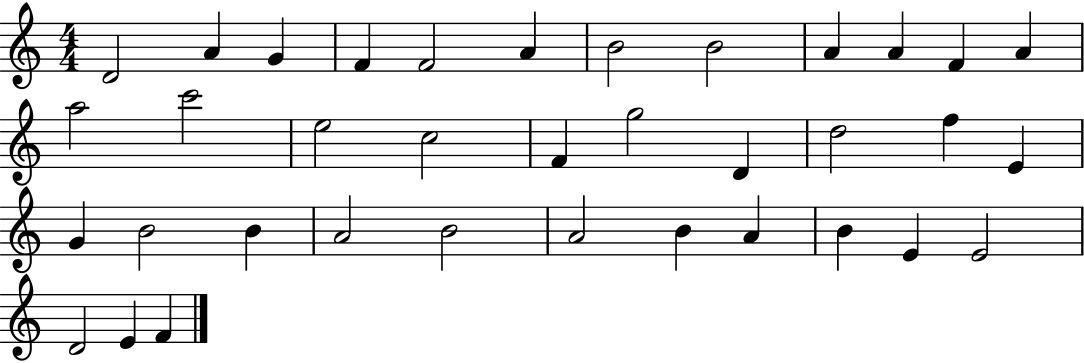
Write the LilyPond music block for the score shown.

{
  \clef treble
  \numericTimeSignature
  \time 4/4
  \key c \major
  d'2 a'4 g'4 | f'4 f'2 a'4 | b'2 b'2 | a'4 a'4 f'4 a'4 | \break a''2 c'''2 | e''2 c''2 | f'4 g''2 d'4 | d''2 f''4 e'4 | \break g'4 b'2 b'4 | a'2 b'2 | a'2 b'4 a'4 | b'4 e'4 e'2 | \break d'2 e'4 f'4 | \bar "|."
}